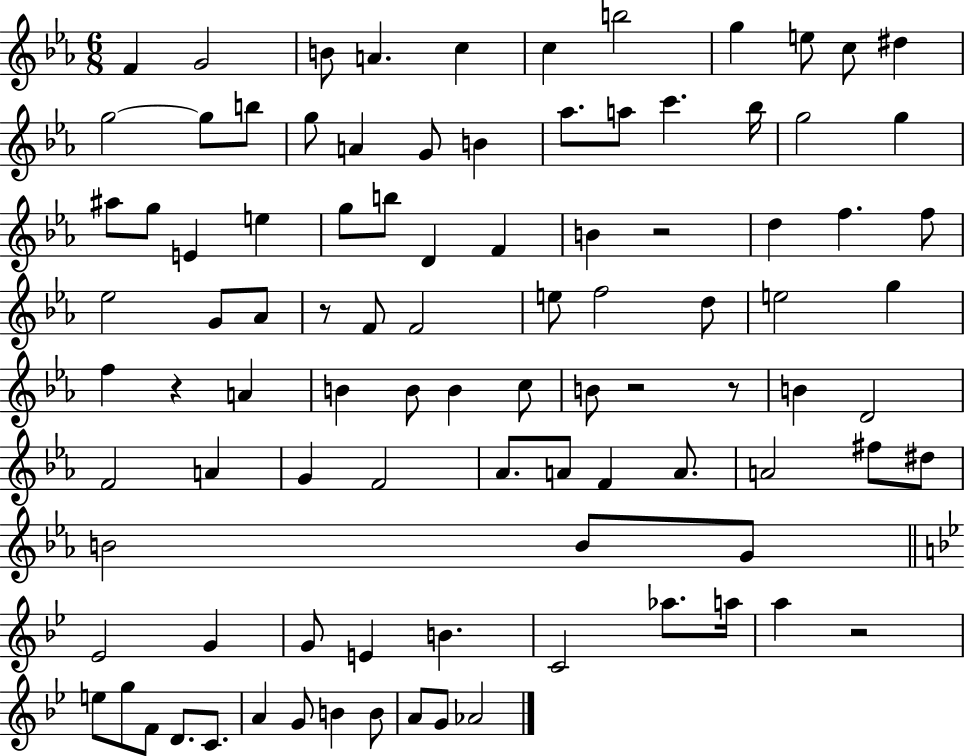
F4/q G4/h B4/e A4/q. C5/q C5/q B5/h G5/q E5/e C5/e D#5/q G5/h G5/e B5/e G5/e A4/q G4/e B4/q Ab5/e. A5/e C6/q. Bb5/s G5/h G5/q A#5/e G5/e E4/q E5/q G5/e B5/e D4/q F4/q B4/q R/h D5/q F5/q. F5/e Eb5/h G4/e Ab4/e R/e F4/e F4/h E5/e F5/h D5/e E5/h G5/q F5/q R/q A4/q B4/q B4/e B4/q C5/e B4/e R/h R/e B4/q D4/h F4/h A4/q G4/q F4/h Ab4/e. A4/e F4/q A4/e. A4/h F#5/e D#5/e B4/h B4/e G4/e Eb4/h G4/q G4/e E4/q B4/q. C4/h Ab5/e. A5/s A5/q R/h E5/e G5/e F4/e D4/e. C4/e. A4/q G4/e B4/q B4/e A4/e G4/e Ab4/h